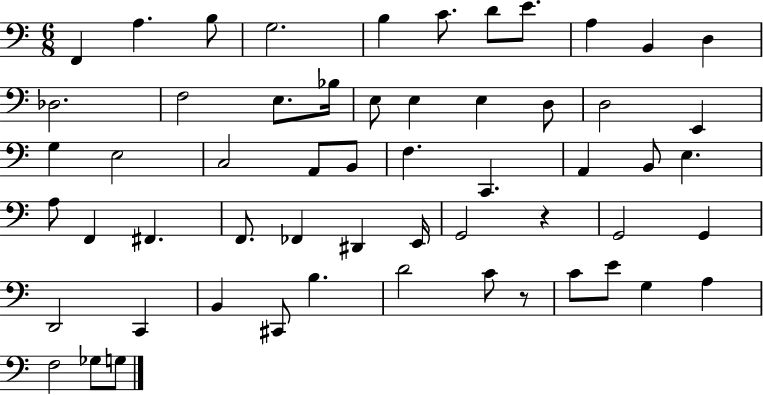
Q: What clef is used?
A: bass